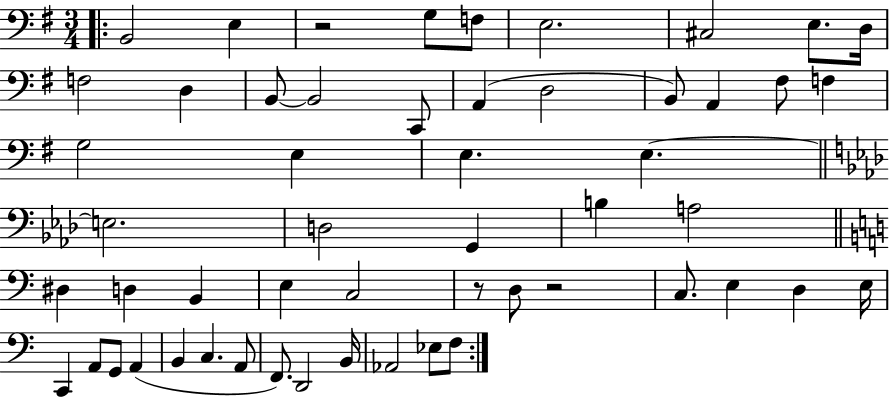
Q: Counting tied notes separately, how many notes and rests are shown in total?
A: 54